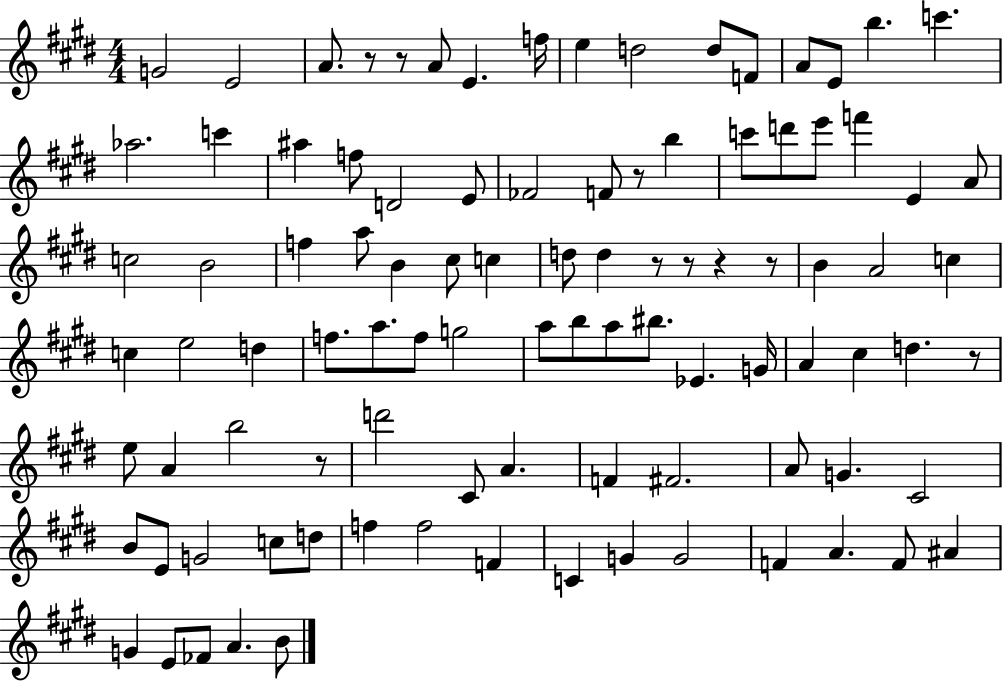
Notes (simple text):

G4/h E4/h A4/e. R/e R/e A4/e E4/q. F5/s E5/q D5/h D5/e F4/e A4/e E4/e B5/q. C6/q. Ab5/h. C6/q A#5/q F5/e D4/h E4/e Fb4/h F4/e R/e B5/q C6/e D6/e E6/e F6/q E4/q A4/e C5/h B4/h F5/q A5/e B4/q C#5/e C5/q D5/e D5/q R/e R/e R/q R/e B4/q A4/h C5/q C5/q E5/h D5/q F5/e. A5/e. F5/e G5/h A5/e B5/e A5/e B#5/e. Eb4/q. G4/s A4/q C#5/q D5/q. R/e E5/e A4/q B5/h R/e D6/h C#4/e A4/q. F4/q F#4/h. A4/e G4/q. C#4/h B4/e E4/e G4/h C5/e D5/e F5/q F5/h F4/q C4/q G4/q G4/h F4/q A4/q. F4/e A#4/q G4/q E4/e Fb4/e A4/q. B4/e